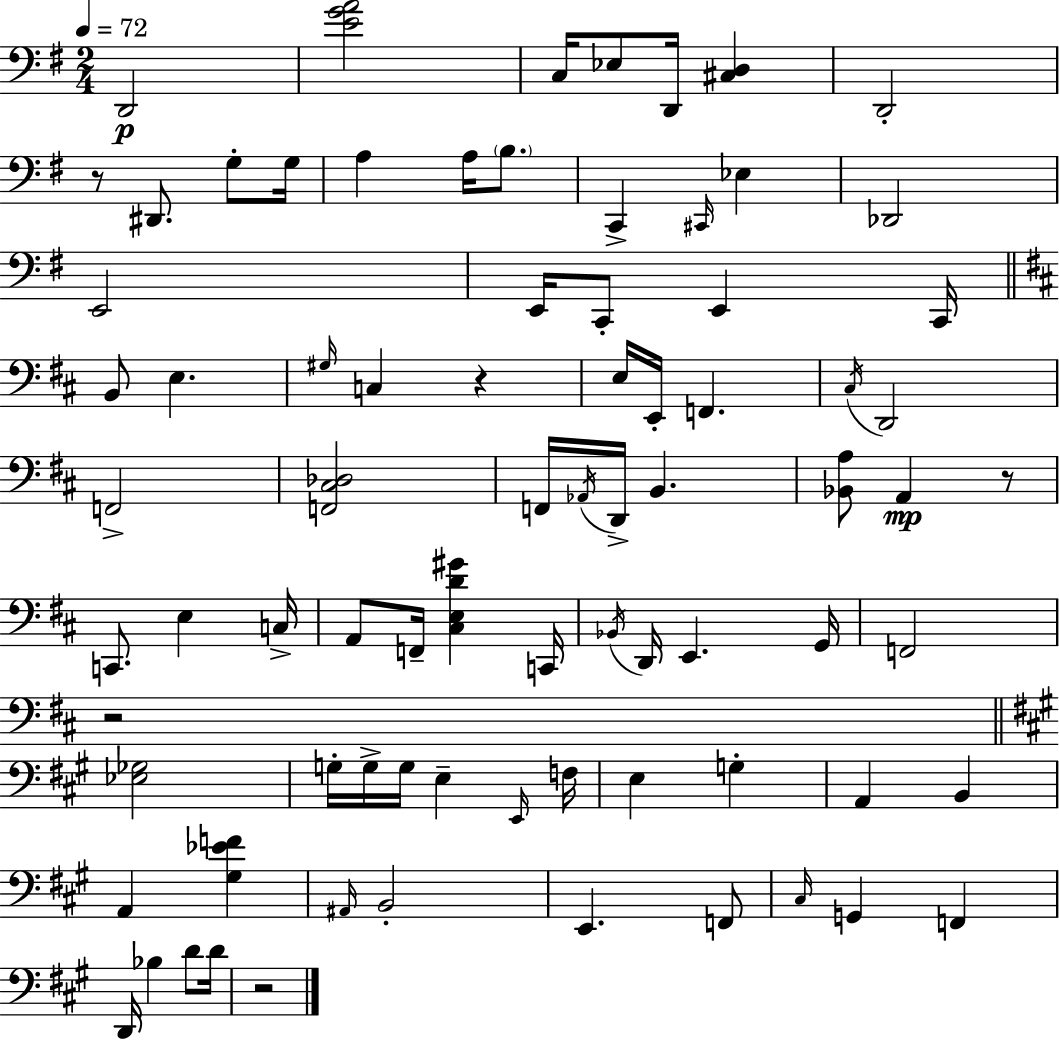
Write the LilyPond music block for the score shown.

{
  \clef bass
  \numericTimeSignature
  \time 2/4
  \key g \major
  \tempo 4 = 72
  d,2\p | <e' g' a'>2 | c16 ees8 d,16 <cis d>4 | d,2-. | \break r8 dis,8. g8-. g16 | a4 a16 \parenthesize b8. | c,4-> \grace { cis,16 } ees4 | des,2 | \break e,2 | e,16 c,8-. e,4 c,16 | \bar "||" \break \key d \major b,8 e4. | \grace { gis16 } c4 r4 | e16 e,16-. f,4. | \acciaccatura { cis16 } d,2 | \break f,2-> | <f, cis des>2 | f,16 \acciaccatura { aes,16 } d,16-> b,4. | <bes, a>8 a,4\mp r8 | \break c,8. e4 c16-> | a,8 f,16-- <cis e d' gis'>4 c,16 | \acciaccatura { bes,16 } d,16 e,4. g,16 | f,2 | \break r2 | \bar "||" \break \key a \major <ees ges>2 | g16-. g16-> g16 e4-- \grace { e,16 } f16 | e4 g4-. | a,4 b,4 | \break a,4 <gis ees' f'>4 | \grace { ais,16 } b,2-. | e,4. f,8 | \grace { cis16 } g,4 f,4 | \break d,16 bes4 d'8 d'16 | r2 | \bar "|."
}